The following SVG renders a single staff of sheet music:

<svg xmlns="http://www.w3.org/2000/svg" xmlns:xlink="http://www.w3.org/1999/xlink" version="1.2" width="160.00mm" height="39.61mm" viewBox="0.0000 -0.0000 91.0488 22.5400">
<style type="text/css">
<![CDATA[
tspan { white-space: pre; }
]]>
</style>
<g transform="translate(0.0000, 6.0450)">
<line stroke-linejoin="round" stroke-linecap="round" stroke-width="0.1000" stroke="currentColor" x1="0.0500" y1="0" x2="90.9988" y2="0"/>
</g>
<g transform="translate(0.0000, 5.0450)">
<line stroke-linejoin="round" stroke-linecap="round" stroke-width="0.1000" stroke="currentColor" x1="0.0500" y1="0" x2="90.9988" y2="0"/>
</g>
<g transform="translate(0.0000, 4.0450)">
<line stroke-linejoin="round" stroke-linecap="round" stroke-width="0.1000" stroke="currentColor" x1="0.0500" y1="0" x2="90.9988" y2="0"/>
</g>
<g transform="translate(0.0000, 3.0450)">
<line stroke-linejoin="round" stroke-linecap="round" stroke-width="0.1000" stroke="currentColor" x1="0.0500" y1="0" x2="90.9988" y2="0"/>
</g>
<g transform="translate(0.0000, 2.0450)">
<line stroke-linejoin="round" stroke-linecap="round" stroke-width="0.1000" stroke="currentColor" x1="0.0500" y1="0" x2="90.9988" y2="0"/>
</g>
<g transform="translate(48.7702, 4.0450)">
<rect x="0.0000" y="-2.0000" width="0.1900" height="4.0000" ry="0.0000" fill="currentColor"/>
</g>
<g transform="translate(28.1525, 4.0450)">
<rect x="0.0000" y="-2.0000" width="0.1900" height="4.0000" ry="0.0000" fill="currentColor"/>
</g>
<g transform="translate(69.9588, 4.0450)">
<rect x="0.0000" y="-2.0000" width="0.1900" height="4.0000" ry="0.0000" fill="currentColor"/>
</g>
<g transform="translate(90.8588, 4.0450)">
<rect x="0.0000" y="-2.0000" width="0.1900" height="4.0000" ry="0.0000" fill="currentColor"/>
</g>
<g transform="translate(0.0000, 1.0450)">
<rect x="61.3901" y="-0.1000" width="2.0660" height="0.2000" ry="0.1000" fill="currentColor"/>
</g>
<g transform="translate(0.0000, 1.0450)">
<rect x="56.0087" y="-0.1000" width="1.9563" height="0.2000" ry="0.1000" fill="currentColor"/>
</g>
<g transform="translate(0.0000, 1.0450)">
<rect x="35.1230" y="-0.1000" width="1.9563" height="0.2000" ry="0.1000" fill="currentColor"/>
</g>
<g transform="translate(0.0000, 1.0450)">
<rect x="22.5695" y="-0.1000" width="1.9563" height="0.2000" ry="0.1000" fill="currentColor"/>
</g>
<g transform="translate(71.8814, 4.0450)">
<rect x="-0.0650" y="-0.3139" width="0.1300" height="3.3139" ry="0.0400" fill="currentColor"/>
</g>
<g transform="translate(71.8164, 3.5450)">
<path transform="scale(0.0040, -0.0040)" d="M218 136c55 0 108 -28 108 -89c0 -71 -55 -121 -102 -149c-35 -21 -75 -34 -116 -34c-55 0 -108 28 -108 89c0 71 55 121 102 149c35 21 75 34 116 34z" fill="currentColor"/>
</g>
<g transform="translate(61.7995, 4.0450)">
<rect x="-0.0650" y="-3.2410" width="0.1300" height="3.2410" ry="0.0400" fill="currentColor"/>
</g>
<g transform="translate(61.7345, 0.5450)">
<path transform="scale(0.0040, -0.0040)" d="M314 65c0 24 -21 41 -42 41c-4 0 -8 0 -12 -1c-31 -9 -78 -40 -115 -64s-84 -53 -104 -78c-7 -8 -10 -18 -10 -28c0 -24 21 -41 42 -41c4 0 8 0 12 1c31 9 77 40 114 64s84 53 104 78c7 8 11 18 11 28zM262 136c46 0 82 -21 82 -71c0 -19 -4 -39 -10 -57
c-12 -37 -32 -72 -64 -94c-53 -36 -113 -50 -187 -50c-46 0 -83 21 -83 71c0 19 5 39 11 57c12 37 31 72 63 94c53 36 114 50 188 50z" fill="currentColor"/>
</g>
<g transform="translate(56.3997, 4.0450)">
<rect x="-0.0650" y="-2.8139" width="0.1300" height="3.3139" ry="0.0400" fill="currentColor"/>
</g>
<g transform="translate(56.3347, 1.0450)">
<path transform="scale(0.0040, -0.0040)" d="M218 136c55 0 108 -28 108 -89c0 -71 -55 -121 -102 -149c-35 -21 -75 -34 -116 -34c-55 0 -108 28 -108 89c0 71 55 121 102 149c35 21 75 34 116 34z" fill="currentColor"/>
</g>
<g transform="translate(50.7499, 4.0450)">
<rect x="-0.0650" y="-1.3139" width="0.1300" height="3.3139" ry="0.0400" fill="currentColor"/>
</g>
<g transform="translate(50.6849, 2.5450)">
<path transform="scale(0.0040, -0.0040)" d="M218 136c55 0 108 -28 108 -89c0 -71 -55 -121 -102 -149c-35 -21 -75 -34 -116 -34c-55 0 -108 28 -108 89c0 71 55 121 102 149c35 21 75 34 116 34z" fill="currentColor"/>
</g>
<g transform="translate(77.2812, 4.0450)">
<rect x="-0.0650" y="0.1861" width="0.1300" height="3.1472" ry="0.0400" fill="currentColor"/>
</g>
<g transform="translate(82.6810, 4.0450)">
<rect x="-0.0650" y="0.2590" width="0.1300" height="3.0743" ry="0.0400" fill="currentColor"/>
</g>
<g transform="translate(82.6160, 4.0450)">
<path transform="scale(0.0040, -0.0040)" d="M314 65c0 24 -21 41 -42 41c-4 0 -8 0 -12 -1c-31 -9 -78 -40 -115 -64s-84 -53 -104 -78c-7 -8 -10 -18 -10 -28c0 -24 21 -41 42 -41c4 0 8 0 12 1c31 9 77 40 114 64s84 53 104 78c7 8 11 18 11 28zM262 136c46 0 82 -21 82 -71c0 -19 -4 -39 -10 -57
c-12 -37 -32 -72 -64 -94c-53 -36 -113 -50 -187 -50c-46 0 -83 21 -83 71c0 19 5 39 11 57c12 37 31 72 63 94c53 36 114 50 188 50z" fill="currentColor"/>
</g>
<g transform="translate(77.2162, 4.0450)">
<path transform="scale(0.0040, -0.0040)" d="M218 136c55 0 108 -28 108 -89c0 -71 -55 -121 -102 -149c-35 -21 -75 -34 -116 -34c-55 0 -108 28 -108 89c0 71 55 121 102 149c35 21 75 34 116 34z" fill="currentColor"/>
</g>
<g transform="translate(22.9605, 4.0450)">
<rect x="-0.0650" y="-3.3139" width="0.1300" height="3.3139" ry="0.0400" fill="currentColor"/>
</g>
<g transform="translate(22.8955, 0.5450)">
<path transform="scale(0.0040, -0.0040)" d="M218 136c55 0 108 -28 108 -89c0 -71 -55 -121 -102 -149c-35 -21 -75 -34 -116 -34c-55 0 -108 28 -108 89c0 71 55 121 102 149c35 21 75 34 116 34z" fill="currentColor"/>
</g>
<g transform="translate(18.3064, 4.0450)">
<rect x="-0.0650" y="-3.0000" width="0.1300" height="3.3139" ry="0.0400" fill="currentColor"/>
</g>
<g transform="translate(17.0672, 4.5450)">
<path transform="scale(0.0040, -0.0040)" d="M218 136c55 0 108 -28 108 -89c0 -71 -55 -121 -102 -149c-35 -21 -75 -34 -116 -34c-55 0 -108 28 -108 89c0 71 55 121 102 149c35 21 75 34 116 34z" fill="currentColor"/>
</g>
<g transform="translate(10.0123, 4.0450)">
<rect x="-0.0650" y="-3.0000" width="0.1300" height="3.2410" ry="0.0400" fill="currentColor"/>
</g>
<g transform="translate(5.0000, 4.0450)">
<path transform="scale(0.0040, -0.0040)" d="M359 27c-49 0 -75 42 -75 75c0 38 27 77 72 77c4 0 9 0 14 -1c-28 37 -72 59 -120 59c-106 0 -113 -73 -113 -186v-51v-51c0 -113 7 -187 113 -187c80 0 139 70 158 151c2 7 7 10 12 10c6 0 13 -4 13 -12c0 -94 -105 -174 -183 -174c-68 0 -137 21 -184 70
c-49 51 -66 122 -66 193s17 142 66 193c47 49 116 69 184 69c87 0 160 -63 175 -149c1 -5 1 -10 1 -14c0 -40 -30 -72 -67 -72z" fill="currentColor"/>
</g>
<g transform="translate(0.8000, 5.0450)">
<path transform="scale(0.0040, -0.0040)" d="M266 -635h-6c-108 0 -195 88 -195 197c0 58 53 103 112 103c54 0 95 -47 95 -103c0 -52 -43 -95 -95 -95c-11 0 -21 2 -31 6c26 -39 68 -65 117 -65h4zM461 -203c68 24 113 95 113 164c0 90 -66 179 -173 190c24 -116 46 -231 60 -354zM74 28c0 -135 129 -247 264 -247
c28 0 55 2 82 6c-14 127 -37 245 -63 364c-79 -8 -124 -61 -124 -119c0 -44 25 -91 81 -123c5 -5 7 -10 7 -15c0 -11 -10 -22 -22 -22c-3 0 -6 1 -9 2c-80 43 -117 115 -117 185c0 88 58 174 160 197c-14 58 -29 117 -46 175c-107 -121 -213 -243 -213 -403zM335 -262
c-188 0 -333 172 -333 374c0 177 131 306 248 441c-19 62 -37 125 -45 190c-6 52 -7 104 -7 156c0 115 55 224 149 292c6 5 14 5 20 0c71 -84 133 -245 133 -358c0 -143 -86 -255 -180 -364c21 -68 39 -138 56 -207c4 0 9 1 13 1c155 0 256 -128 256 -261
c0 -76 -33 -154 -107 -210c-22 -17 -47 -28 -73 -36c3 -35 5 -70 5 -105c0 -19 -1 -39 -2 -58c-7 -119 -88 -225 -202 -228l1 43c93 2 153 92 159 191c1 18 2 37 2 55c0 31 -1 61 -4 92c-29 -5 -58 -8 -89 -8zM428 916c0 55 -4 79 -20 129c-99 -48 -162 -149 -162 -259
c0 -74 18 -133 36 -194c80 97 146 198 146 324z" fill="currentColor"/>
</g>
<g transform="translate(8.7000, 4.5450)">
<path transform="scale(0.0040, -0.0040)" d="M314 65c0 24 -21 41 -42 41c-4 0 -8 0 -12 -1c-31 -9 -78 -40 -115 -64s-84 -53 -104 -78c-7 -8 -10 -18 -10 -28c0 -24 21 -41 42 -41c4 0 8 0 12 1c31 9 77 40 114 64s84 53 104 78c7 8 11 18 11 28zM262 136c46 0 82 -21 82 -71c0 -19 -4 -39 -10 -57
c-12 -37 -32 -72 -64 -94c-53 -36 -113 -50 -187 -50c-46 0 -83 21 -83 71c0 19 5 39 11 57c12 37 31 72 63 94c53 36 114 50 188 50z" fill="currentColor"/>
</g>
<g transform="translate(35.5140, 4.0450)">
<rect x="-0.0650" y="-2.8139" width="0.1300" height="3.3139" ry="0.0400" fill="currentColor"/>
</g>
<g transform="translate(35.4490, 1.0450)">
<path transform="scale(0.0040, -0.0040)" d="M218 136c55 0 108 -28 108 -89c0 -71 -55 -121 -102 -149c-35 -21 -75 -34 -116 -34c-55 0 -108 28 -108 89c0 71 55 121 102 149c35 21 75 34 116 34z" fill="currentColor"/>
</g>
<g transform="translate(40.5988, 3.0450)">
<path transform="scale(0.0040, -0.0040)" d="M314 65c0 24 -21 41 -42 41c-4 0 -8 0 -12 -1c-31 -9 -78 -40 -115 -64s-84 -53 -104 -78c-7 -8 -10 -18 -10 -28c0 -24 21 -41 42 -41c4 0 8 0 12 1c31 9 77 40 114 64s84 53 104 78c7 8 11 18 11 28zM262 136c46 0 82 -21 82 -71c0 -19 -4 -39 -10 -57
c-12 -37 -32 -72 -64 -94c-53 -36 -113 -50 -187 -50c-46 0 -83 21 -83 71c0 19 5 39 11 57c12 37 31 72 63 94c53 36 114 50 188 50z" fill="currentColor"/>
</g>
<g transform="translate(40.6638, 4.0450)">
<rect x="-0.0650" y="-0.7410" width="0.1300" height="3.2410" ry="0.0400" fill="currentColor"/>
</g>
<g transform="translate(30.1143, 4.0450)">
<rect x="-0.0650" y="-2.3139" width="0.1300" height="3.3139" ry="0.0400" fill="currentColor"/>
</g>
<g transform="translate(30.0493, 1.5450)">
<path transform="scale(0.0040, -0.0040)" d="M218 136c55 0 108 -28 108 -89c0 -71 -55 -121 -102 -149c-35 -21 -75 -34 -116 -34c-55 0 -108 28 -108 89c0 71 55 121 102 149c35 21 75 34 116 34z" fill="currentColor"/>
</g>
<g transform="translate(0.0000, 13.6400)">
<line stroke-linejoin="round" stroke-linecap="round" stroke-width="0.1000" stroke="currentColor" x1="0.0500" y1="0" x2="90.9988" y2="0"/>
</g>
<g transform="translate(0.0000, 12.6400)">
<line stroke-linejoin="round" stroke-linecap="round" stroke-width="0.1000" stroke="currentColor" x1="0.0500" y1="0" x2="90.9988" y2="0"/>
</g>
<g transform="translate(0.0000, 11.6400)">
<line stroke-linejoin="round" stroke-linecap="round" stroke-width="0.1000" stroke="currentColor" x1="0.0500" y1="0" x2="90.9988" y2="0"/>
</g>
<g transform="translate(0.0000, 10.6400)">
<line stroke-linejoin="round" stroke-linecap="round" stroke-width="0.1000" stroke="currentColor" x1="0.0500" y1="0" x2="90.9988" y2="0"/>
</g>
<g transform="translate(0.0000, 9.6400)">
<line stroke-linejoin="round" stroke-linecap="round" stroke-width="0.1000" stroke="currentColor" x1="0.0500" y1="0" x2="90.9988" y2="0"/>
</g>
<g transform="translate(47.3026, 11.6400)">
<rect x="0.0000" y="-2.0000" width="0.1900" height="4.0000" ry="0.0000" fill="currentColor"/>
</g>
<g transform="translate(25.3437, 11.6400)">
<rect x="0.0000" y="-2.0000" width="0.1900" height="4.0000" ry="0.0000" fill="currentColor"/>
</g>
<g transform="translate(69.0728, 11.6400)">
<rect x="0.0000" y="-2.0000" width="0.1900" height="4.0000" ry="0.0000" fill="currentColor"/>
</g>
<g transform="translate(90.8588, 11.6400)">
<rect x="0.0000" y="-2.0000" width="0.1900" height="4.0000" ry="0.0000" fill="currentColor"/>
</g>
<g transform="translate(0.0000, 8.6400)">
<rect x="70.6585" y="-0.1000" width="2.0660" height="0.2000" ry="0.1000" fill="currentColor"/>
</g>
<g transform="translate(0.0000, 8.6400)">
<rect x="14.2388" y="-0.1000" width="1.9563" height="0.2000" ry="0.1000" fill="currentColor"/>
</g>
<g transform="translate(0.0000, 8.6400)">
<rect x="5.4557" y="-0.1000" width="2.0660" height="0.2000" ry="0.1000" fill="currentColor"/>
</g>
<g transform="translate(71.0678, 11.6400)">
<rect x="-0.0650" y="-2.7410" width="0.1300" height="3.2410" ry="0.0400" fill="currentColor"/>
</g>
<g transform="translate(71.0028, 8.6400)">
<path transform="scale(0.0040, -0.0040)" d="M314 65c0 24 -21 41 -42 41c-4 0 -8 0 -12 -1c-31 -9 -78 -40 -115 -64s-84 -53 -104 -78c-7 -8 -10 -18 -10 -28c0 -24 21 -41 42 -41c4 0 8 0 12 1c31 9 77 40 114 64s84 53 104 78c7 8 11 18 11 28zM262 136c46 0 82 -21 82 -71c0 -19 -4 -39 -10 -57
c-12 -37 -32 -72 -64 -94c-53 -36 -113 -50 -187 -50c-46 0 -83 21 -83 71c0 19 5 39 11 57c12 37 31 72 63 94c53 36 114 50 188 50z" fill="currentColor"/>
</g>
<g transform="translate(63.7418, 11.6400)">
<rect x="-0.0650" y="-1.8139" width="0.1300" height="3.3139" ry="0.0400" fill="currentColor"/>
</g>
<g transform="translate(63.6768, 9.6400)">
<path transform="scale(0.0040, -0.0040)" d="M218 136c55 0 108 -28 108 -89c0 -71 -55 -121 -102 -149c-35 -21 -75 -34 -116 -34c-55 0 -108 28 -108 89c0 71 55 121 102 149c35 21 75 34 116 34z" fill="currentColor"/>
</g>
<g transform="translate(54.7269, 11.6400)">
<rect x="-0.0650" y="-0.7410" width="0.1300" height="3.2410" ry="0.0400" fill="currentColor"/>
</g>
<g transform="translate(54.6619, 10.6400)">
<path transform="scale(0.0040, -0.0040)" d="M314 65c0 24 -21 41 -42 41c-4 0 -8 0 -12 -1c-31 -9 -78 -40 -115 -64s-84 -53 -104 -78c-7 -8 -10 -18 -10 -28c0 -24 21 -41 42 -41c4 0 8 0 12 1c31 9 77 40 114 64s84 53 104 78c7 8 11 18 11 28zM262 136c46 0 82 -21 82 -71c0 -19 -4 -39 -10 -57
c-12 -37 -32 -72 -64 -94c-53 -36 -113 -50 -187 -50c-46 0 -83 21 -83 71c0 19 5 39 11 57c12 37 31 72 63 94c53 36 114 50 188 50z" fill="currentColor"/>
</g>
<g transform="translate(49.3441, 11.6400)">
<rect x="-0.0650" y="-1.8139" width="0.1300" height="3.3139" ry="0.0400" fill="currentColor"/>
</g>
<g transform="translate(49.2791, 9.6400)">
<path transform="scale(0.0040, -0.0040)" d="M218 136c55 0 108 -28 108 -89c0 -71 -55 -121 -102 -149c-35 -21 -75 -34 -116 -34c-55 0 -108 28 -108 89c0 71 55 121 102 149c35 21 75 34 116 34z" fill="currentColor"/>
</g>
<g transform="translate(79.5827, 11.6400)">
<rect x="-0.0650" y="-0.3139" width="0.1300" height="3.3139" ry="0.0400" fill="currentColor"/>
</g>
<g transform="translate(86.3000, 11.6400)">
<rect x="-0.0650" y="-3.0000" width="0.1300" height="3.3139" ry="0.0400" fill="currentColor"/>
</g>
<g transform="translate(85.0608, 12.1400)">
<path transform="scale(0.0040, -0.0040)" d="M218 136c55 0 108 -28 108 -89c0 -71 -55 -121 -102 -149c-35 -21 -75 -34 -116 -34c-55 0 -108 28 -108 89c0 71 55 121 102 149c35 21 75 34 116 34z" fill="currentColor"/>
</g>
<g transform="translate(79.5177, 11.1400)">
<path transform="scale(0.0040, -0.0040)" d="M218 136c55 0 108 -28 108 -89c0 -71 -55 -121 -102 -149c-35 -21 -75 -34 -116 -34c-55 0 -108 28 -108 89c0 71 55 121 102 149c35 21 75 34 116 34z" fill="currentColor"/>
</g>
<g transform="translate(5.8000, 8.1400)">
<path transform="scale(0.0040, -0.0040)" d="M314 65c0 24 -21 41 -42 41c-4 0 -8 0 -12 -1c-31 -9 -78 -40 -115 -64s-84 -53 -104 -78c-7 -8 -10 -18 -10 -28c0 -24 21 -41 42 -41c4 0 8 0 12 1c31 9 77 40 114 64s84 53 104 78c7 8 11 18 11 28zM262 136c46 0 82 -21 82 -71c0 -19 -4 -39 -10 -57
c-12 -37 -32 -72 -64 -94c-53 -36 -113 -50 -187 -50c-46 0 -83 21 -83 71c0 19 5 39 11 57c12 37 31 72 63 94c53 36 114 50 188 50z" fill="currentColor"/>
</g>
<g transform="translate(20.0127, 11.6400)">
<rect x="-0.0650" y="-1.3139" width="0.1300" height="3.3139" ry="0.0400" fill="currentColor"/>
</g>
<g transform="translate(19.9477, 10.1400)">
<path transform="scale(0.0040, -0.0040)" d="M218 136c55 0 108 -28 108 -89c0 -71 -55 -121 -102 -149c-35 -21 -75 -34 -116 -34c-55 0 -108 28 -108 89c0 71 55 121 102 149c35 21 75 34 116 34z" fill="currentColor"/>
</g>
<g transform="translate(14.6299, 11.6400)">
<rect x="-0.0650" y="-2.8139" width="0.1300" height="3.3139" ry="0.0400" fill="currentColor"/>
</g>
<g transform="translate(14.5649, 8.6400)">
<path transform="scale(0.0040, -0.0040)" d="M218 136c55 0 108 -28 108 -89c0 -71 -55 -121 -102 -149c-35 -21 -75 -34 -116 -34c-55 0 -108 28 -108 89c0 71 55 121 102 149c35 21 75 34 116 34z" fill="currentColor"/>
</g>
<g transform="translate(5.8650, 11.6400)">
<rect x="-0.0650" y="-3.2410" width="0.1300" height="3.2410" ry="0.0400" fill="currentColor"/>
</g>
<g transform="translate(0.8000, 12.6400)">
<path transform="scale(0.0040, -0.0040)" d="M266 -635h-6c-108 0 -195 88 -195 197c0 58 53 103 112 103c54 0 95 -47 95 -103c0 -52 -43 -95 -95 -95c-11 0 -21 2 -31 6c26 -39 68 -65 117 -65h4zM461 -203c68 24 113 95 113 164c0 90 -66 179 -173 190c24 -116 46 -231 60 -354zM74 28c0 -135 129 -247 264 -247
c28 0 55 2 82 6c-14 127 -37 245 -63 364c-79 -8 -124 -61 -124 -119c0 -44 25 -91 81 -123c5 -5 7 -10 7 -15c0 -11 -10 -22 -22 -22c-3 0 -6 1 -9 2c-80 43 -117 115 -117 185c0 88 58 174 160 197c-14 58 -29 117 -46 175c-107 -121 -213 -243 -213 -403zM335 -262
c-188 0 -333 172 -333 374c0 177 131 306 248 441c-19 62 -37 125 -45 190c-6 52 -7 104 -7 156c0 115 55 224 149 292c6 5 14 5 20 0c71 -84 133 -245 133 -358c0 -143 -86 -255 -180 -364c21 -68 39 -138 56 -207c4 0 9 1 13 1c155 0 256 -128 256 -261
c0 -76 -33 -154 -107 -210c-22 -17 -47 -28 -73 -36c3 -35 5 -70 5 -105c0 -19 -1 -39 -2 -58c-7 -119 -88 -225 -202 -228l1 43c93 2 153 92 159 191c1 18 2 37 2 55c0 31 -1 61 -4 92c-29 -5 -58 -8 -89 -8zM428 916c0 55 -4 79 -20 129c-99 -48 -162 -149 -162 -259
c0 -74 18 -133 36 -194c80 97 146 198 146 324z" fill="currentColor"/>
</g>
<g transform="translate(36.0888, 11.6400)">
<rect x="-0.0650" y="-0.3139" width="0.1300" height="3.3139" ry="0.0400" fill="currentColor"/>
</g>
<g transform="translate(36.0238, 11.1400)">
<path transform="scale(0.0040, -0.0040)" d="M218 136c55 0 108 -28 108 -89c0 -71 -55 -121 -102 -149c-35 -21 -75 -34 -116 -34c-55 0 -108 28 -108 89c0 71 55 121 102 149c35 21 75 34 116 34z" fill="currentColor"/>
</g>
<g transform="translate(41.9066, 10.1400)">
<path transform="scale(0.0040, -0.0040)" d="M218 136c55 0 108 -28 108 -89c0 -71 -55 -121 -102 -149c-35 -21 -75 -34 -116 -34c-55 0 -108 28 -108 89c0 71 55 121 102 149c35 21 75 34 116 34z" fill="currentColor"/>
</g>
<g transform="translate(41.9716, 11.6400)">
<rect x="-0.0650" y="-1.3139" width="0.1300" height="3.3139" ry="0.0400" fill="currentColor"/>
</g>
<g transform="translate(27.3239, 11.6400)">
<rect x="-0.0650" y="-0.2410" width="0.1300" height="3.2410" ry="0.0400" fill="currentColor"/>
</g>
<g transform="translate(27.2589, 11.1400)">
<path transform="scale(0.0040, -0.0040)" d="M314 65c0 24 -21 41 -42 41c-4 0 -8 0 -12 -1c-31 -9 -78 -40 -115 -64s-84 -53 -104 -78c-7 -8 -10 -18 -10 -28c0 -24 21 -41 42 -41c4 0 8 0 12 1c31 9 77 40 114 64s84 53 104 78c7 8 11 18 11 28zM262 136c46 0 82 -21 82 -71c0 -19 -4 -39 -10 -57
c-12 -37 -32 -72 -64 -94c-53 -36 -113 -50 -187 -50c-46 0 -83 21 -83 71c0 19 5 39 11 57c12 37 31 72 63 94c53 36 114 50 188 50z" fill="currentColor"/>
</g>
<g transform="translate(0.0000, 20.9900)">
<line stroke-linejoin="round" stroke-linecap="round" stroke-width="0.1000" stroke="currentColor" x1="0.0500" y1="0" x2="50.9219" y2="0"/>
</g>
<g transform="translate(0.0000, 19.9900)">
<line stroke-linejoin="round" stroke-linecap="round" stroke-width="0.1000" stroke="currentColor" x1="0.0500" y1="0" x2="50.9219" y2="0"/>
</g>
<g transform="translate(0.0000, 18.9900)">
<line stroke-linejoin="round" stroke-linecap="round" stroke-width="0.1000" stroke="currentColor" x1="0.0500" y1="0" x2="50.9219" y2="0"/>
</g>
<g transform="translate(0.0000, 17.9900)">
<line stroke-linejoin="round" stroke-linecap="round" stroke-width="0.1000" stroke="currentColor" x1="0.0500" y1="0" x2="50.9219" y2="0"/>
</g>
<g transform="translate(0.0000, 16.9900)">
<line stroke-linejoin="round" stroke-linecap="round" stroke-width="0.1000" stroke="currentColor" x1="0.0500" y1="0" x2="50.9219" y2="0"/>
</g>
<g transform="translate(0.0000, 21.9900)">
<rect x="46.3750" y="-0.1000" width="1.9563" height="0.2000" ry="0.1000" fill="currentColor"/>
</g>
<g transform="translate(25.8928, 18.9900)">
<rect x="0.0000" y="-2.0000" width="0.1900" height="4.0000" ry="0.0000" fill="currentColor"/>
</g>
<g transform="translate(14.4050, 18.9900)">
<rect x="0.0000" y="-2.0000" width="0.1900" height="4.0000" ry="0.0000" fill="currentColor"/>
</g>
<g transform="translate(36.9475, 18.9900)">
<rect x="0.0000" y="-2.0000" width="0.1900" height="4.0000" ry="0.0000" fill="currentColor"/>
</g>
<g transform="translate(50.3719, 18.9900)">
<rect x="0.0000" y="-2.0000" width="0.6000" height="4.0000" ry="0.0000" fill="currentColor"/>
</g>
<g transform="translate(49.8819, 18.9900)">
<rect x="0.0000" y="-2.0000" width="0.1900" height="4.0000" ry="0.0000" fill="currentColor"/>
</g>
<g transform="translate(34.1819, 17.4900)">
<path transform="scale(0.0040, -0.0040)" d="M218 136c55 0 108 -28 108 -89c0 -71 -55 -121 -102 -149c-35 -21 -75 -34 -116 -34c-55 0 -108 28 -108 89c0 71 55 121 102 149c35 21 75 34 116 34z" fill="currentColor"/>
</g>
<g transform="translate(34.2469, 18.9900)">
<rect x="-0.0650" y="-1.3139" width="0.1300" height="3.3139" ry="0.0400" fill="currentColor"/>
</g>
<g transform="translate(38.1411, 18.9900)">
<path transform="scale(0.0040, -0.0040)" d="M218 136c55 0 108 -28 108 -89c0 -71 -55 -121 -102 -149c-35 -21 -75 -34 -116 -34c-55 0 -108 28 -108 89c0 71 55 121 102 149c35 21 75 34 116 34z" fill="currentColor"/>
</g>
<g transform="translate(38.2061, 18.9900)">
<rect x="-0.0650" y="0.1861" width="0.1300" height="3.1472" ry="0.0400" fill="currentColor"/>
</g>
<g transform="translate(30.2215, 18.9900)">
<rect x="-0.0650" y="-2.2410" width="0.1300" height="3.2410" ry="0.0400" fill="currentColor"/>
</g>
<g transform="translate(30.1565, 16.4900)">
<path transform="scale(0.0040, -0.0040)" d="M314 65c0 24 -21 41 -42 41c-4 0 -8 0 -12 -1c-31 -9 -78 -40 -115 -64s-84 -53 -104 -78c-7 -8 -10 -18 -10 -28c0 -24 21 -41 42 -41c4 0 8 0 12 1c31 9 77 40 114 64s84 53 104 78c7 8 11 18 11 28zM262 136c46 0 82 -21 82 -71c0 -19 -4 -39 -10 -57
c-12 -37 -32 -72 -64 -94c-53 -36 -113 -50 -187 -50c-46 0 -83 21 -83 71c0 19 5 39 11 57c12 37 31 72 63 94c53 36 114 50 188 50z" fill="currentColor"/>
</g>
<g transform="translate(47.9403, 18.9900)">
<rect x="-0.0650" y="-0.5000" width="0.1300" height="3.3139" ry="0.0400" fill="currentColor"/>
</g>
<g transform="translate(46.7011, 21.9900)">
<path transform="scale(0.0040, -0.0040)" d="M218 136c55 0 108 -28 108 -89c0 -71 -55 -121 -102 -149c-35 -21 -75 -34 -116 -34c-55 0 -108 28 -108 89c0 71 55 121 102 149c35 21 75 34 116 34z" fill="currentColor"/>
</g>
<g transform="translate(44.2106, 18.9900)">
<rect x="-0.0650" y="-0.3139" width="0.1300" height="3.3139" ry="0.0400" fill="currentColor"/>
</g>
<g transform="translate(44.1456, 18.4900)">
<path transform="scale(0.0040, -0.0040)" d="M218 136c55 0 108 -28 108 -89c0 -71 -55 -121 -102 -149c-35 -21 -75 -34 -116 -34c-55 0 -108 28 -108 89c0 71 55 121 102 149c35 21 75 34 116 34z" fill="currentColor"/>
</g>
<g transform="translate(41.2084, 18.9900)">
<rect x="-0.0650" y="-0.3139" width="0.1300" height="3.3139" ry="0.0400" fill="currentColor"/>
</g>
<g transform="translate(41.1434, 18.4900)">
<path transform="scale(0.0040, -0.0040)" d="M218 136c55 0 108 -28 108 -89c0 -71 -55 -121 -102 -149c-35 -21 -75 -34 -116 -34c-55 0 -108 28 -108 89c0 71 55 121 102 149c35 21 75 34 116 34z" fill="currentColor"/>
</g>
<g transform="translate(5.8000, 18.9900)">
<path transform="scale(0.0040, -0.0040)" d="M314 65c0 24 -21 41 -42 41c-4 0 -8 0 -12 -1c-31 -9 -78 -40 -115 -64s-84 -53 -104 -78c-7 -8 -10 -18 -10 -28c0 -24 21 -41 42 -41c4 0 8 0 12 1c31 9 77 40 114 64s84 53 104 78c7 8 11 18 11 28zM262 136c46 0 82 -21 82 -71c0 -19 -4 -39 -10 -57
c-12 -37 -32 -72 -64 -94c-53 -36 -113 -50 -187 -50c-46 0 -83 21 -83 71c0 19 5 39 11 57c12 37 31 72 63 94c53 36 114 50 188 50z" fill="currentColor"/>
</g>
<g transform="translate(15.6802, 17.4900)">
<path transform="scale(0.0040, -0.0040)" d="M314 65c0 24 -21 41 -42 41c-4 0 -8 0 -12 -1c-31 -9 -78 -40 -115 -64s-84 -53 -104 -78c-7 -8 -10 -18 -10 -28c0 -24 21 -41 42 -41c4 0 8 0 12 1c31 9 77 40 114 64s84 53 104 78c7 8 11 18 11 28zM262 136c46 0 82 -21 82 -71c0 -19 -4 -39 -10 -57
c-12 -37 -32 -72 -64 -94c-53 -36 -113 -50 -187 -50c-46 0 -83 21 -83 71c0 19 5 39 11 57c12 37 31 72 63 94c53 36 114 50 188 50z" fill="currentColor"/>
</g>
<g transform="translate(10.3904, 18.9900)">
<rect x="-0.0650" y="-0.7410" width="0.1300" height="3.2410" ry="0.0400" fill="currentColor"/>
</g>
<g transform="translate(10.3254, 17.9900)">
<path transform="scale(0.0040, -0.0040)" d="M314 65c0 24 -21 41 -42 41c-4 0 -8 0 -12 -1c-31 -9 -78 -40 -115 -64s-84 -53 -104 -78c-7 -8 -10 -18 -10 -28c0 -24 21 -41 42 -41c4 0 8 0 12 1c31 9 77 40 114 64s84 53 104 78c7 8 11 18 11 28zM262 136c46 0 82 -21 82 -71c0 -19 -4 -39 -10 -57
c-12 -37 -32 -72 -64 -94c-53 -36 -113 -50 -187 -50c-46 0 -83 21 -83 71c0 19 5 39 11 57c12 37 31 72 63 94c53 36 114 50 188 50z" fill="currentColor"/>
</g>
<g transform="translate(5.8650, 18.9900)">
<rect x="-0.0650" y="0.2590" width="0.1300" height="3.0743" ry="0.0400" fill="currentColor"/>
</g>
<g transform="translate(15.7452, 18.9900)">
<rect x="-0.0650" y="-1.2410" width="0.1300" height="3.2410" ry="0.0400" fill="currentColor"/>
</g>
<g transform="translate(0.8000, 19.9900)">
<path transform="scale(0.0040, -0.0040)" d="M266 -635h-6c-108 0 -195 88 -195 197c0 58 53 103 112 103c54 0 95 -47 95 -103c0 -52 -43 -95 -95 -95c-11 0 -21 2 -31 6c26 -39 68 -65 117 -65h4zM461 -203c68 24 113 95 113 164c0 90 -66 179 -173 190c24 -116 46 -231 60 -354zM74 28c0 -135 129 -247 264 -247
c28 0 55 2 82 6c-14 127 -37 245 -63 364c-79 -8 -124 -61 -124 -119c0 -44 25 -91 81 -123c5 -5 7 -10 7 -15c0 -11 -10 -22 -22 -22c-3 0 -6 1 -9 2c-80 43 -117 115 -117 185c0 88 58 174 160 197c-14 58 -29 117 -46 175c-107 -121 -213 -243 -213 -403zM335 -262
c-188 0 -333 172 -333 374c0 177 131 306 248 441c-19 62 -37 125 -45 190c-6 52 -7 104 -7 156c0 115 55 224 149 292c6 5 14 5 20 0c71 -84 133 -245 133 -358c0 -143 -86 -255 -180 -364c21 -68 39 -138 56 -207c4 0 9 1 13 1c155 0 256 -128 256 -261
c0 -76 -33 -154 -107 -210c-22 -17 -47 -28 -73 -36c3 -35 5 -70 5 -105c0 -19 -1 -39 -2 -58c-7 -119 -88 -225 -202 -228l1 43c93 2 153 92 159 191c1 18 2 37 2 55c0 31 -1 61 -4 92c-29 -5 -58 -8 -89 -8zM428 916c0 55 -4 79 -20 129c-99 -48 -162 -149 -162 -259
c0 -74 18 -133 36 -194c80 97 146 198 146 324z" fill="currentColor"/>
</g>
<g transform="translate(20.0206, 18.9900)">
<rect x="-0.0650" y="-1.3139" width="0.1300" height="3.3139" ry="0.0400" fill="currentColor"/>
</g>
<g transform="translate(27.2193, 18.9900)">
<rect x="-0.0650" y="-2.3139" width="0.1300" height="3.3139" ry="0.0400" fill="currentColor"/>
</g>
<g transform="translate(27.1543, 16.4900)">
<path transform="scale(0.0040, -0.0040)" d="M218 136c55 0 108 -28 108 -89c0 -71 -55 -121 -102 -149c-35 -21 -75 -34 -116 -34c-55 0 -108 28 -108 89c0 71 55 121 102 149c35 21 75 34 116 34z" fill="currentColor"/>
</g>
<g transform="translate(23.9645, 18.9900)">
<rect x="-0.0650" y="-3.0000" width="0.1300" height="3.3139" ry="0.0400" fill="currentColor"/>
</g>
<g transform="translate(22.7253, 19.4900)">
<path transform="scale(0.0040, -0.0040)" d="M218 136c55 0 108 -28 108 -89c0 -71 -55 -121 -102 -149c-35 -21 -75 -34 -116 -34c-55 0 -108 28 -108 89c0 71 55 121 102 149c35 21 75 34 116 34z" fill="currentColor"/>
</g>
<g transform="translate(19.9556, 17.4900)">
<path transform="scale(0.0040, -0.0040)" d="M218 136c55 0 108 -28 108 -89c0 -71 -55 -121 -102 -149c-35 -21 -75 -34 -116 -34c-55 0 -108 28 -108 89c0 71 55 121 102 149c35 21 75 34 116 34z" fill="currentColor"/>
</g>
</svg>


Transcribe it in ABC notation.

X:1
T:
M:C
L:1/8
K:C
A4 A2 b2 | g2 a2 d4 | e2 a2 b4 | c2 B2 B4 |
b4 a2 e2 | c4 c2 e2 | f2 d4 f2 | a4 c2 A2 |
B4 d4 | e4 e2 A2 | g2 g4 e2 | B2 c2 c2 C2 |]